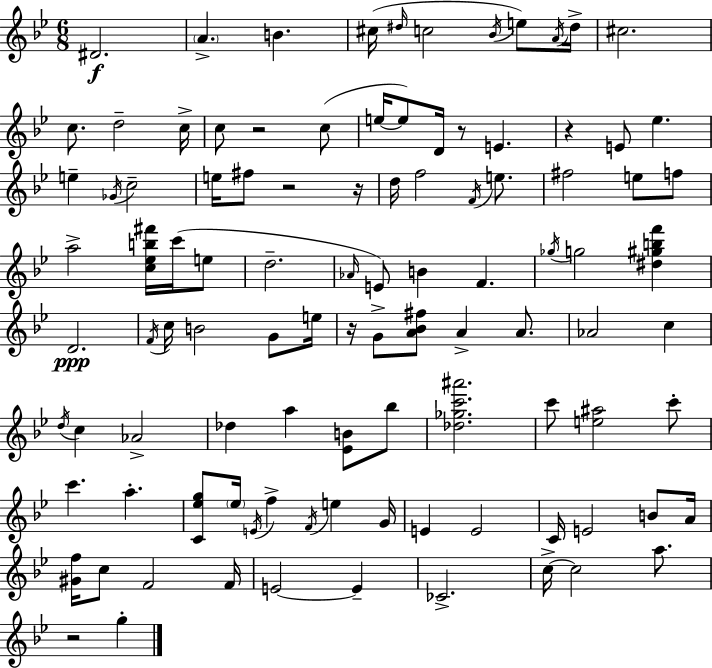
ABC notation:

X:1
T:
M:6/8
L:1/8
K:Bb
!f!^D6 | !accent!A3 =B3 | (^c/2 {^d/2} =c4 {/B/2} =e) {/A/2} !accent!^d/2 | ^c6 |
c3/2 !tenuto!d4 !accent!c/2 | c z4 (c | =e/2- =e) D/2 z =E3 | z2 =E _e3 |
!tenuto!=e2 {/_G/2} !tenuto!c4 | =e/2 ^f z4 z/2 | d/2 f4 {/F/2} =e3/2 | ^f4 =e =f |
!accent!a4 [ce=b^f']/2 (c'/2 =e | !tenuto!d6 | {_A/2} =E) =B2 F3 | {/_g/2} =g4 [^d^g=bf']2 |
!ppp!D6 | {/F/2} c/2 =B4 G =e/2 | z/2 !accent!G [AB^f] !accent!A2 A3/2 | _A4 c2 |
{/d/2} c2 !accent!_A4 | _d2 a2 [E=B] _b | [_d_gc'^a']6 | c' [=e^a]4 .c' |
c'3 .a3 | [Ceg] e/2 {/=E/2} !accent!f2 {/F/2} =e2 G/2 | =E2 =E4 | C/2 =E4 =B A/2 |
[^Gf]/2 c F4 F/2 | =E4- !tenuto!=E2 | !accent!_C6 | !accent!c/2- c4 a3/2 |
z4 .g2 |]